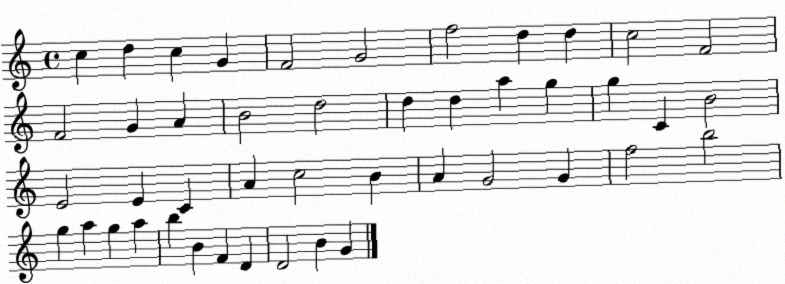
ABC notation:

X:1
T:
M:C
L:1/8
K:C
c2 d2 c2 G2 | F4 G4 | f4 d2 d2 | c4 F4 |
F4 G2 A2 | B4 d4 | d2 d2 a2 g2 | g2 C2 B4 |
E4 E2 C2 | A2 c4 B2 | A2 G4 G2 | f4 b4 |
g2 a2 g2 a2 | b2 B2 F2 D2 | D4 B2 G2 |]